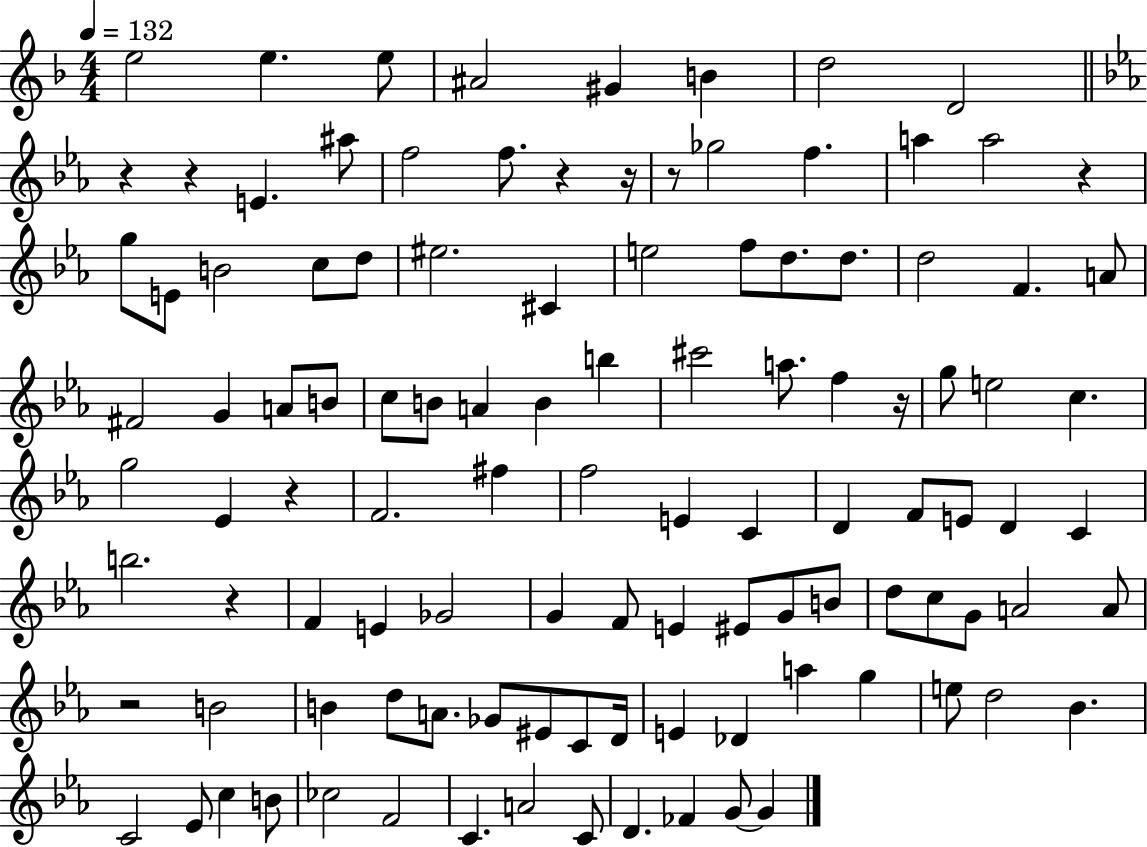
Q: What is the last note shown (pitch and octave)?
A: G4